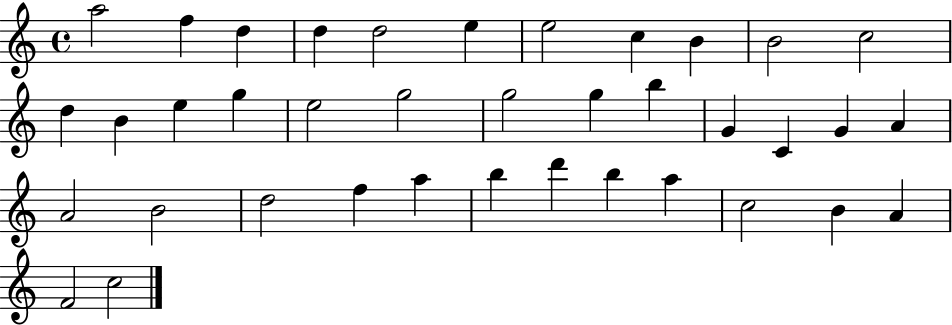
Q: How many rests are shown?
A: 0